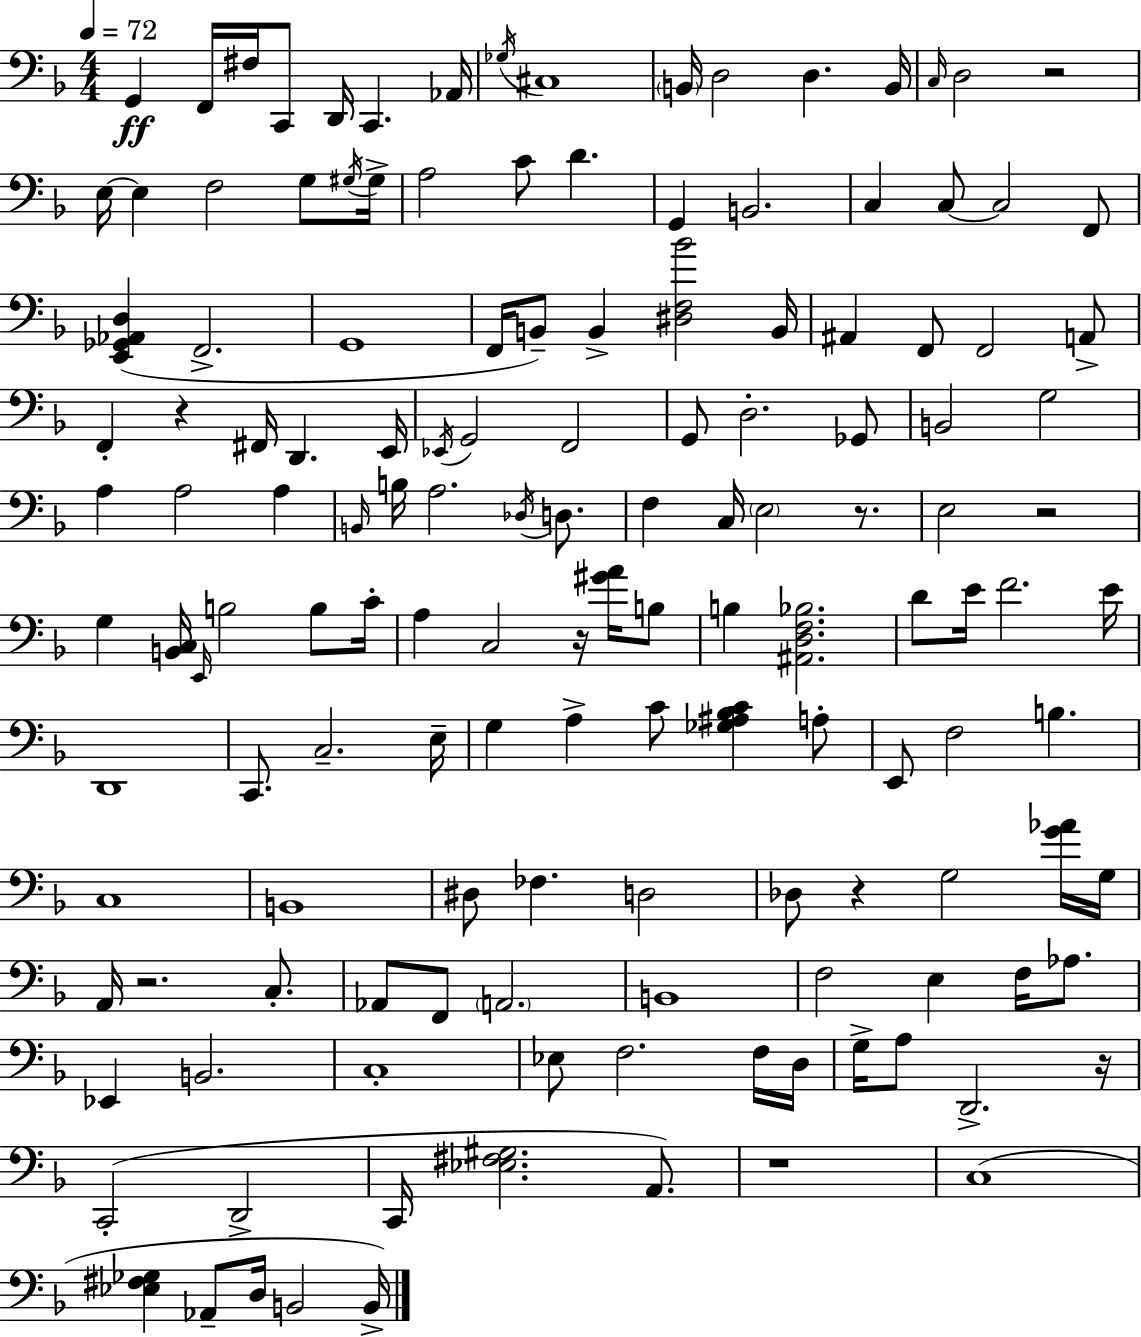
G2/q F2/s F#3/s C2/e D2/s C2/q. Ab2/s {Gb3/s} C#3/w B2/s D3/h D3/q. B2/s {C3/s} D3/h R/h E3/s E3/q F3/h G3/e {G#3/s} G#3/s A3/h C4/e D4/q. G2/q B2/h. C3/q C3/e C3/h F2/e [E2,Gb2,Ab2,D3]/q F2/h. G2/w F2/s B2/e B2/q [D#3,F3,Bb4]/h B2/s A#2/q F2/e F2/h A2/e F2/q R/q F#2/s D2/q. E2/s {Eb2/s} G2/h F2/h G2/e D3/h. Gb2/e B2/h G3/h A3/q A3/h A3/q {B2/s} B3/s A3/h. {Db3/s} D3/e. F3/q C3/s E3/h R/e. E3/h R/h G3/q [B2,C3]/s {E2/s} B3/h B3/e C4/s A3/q C3/h R/s [G#4,A4]/s B3/e B3/q [A#2,D3,F3,Bb3]/h. D4/e E4/s F4/h. E4/s D2/w C2/e. C3/h. E3/s G3/q A3/q C4/e [Gb3,A#3,Bb3,C4]/q A3/e E2/e F3/h B3/q. C3/w B2/w D#3/e Fb3/q. D3/h Db3/e R/q G3/h [G4,Ab4]/s G3/s A2/s R/h. C3/e. Ab2/e F2/e A2/h. B2/w F3/h E3/q F3/s Ab3/e. Eb2/q B2/h. C3/w Eb3/e F3/h. F3/s D3/s G3/s A3/e D2/h. R/s C2/h D2/h C2/s [Eb3,F#3,G#3]/h. A2/e. R/w C3/w [Eb3,F#3,Gb3]/q Ab2/e D3/s B2/h B2/s